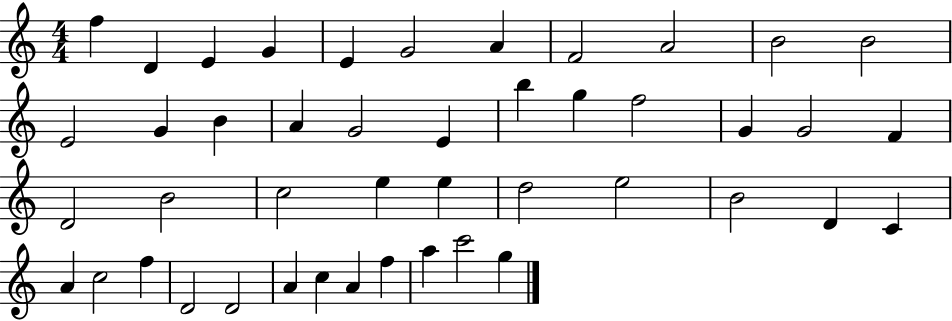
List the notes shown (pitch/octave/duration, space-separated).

F5/q D4/q E4/q G4/q E4/q G4/h A4/q F4/h A4/h B4/h B4/h E4/h G4/q B4/q A4/q G4/h E4/q B5/q G5/q F5/h G4/q G4/h F4/q D4/h B4/h C5/h E5/q E5/q D5/h E5/h B4/h D4/q C4/q A4/q C5/h F5/q D4/h D4/h A4/q C5/q A4/q F5/q A5/q C6/h G5/q